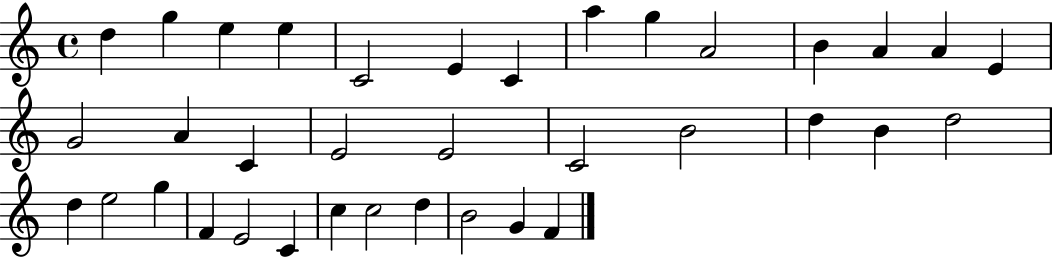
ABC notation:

X:1
T:
M:C
L:1/8
K:C
d2 g2 e2 e2 | C4 E2 C2 | a2 g2 A4 | B2 A2 A2 E2 |
G4 A2 C2 | E4 E4 | C4 B4 | d2 B2 d4 |
d2 e4 g2 | F2 E4 C2 | c2 c4 d2 | B4 G2 F2 |]